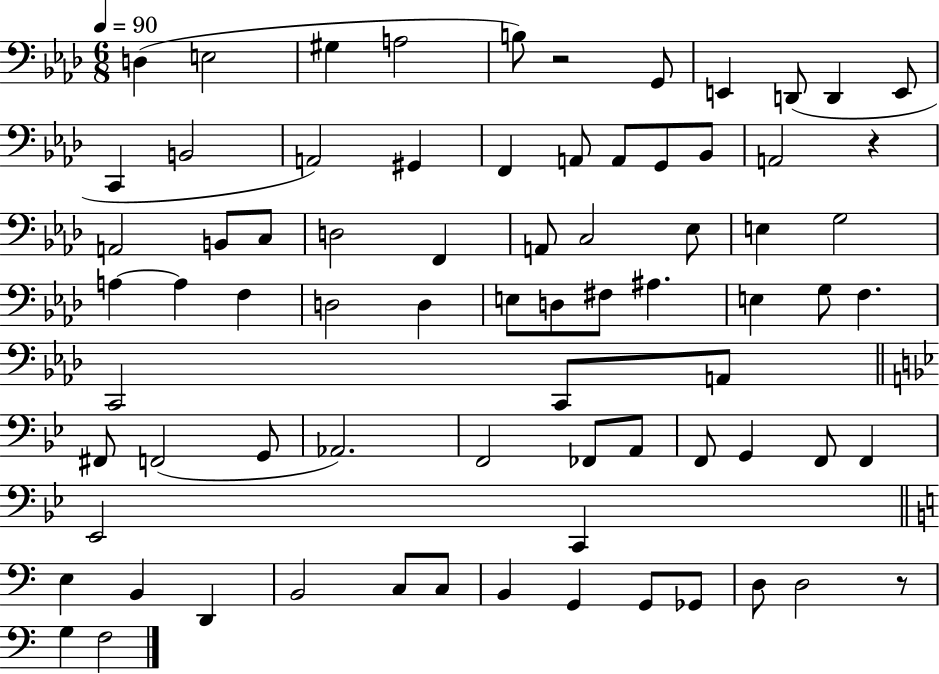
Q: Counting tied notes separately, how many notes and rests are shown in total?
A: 75